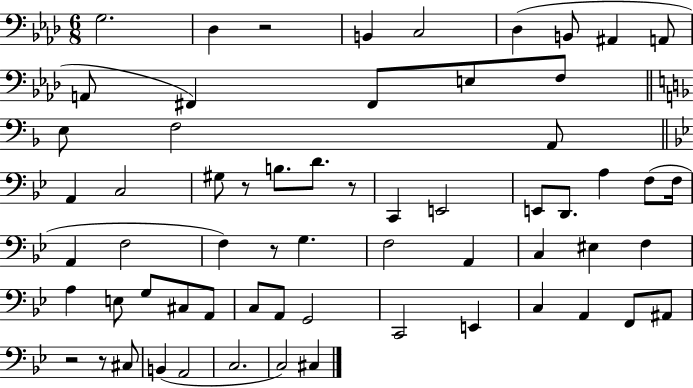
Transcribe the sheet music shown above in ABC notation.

X:1
T:
M:6/8
L:1/8
K:Ab clef=bass
G,6 | D,2 z4 | =B,,2 C,4 | (D,2 =B,, ^A,,2 =A,, |
=A,, ^F,,2) ^F,, =E, =F, ||
K:F clef=bass
E, F,4 A,, ||
K:Bb clef=bass
A,,2 C,4 | ^G, z =B,3/2 D3/2 z | C,,2 =E,,4 | =E,, D,,3/2 A,2 (F, F,/2 |
A,,2 F,4 | F,2) z G,3 | F,4 A,,2 | C,2 ^E,2 F,2 |
A,2 =E, G, ^C, A,, | C, A,, G,,4 | C,,4 =E,,2 | C,2 A,,2 F,, ^A,, |
z4 z ^C, | (=B,,2 A,,4 | C,6 | C,4) ^C,2 |]